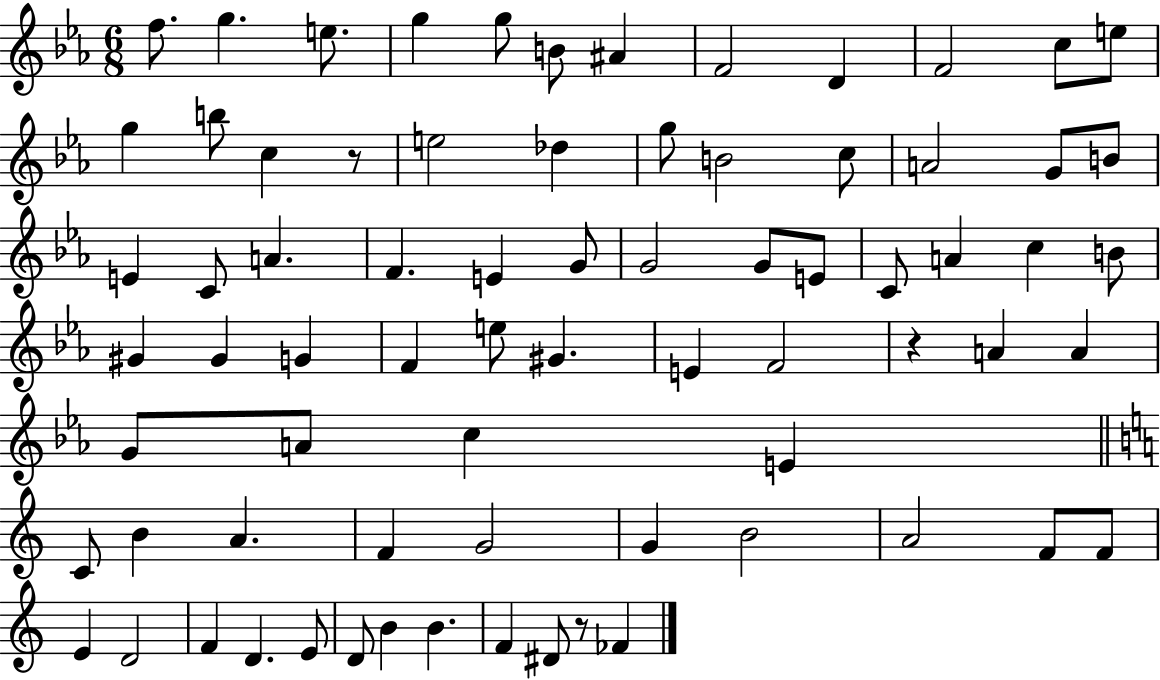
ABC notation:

X:1
T:
M:6/8
L:1/8
K:Eb
f3/2 g3 =e3/2 | g2 g =B ^A2 | F4 D2 | F4 c =e |
g2 =b c2 z | =e4 _d2 | g =B4 c | =A4 G =B |
=E2 C =A3 | F3 =E2 G | G4 G =E | C =A2 c2 =B |
^G2 ^G2 =G2 | F2 =e ^G3 | =E2 F4 | z2 =A2 =A2 |
G =A c2 =E2 ||
K:C
C B2 A3 | F2 G4 | G2 B4 | A4 F F |
E2 D4 | F2 D3 E | D B2 B3 | F2 ^D z _F2 |]